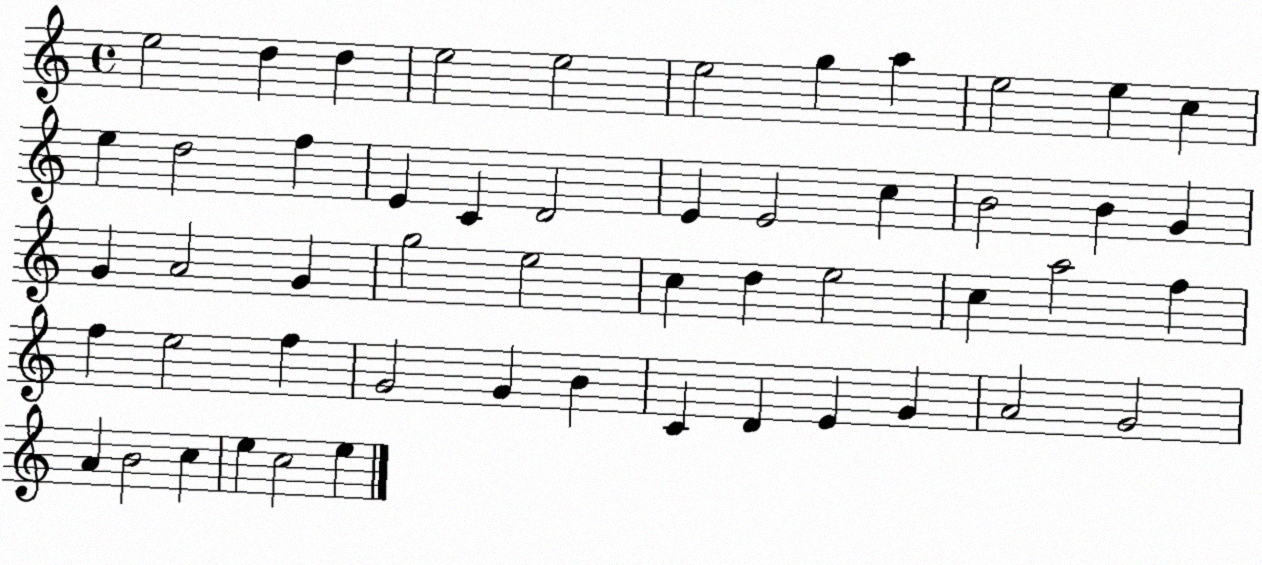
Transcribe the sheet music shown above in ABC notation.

X:1
T:
M:C
L:1/8
K:C
e4 d2 d2 | e4 e4 | e4 g2 a2 | e4 e2 c2 |
e2 d4 f2 | E2 C2 D4 | E2 E4 c2 | B4 B2 G2 |
G2 A4 G2 | g4 e4 | c2 d2 e4 | c2 a4 f2 |
f2 e4 f2 | G4 G2 B2 | C2 D2 E2 G2 | A4 G4 |
A2 B4 c2 | e2 c4 e2 |]